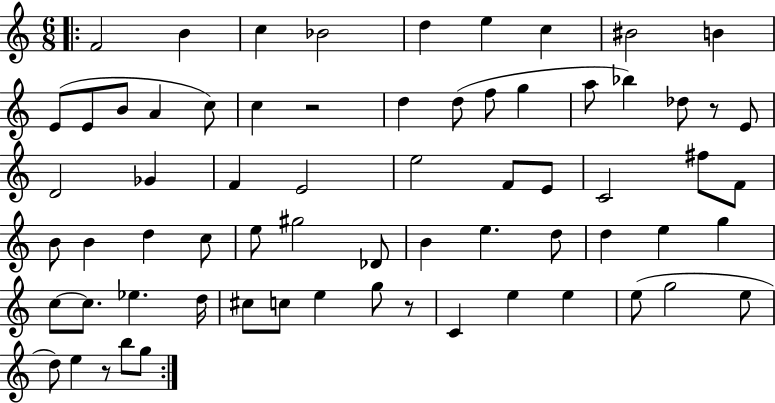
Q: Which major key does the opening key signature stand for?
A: C major